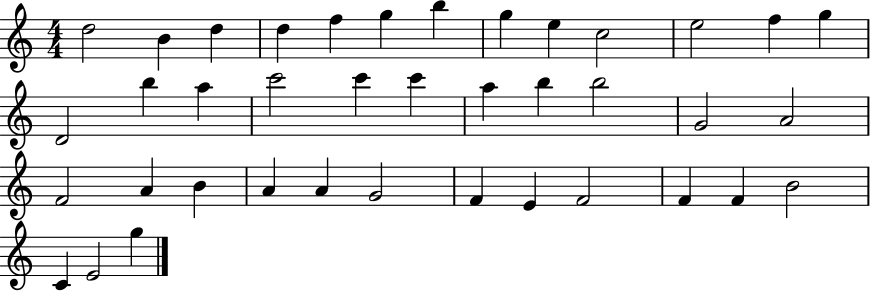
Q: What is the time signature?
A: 4/4